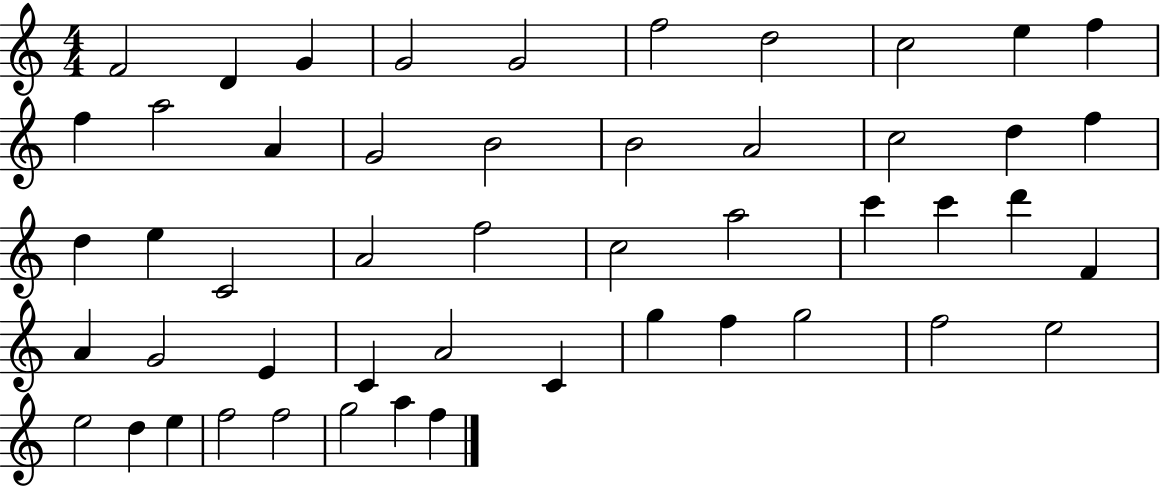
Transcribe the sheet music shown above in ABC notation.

X:1
T:
M:4/4
L:1/8
K:C
F4 D2 G2 | G4 G4 | f4 d4 | c4 e2 f2 |
f2 a4 A2 | G4 B4 | B4 A4 | c4 d2 f2 |
d2 e2 C4 | A4 f4 | c4 a4 | c'2 c'2 d'2 F2 |
A2 G4 E2 | C2 A4 C2 | g2 f2 g4 | f4 e4 |
e4 d2 e2 | f4 f4 | g4 a2 f2 |]